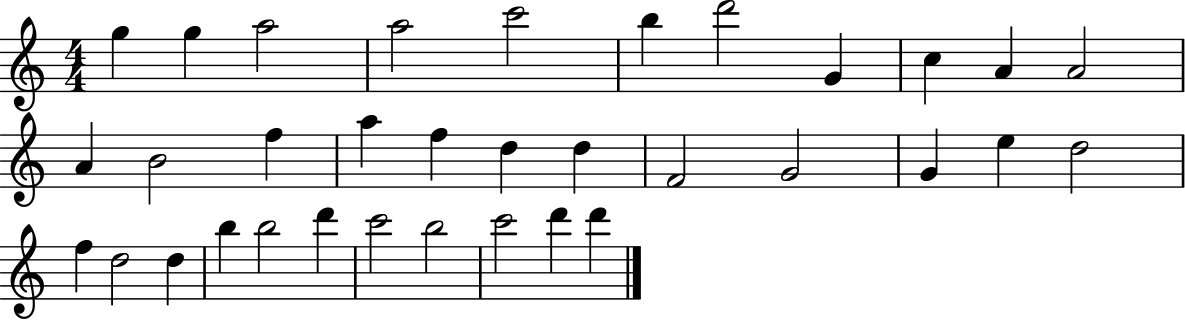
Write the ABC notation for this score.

X:1
T:
M:4/4
L:1/8
K:C
g2 g2 a4 | a4 c'4 | b2 d'4 G2 | c2 A2 A4 |
A2 B4 f2 | a2 f2 d2 d2 | F4 G4 | G2 e2 d4 |
f2 d4 d2 | b2 b4 d'2 | c'4 b4 | c'4 d'2 d'2 |]